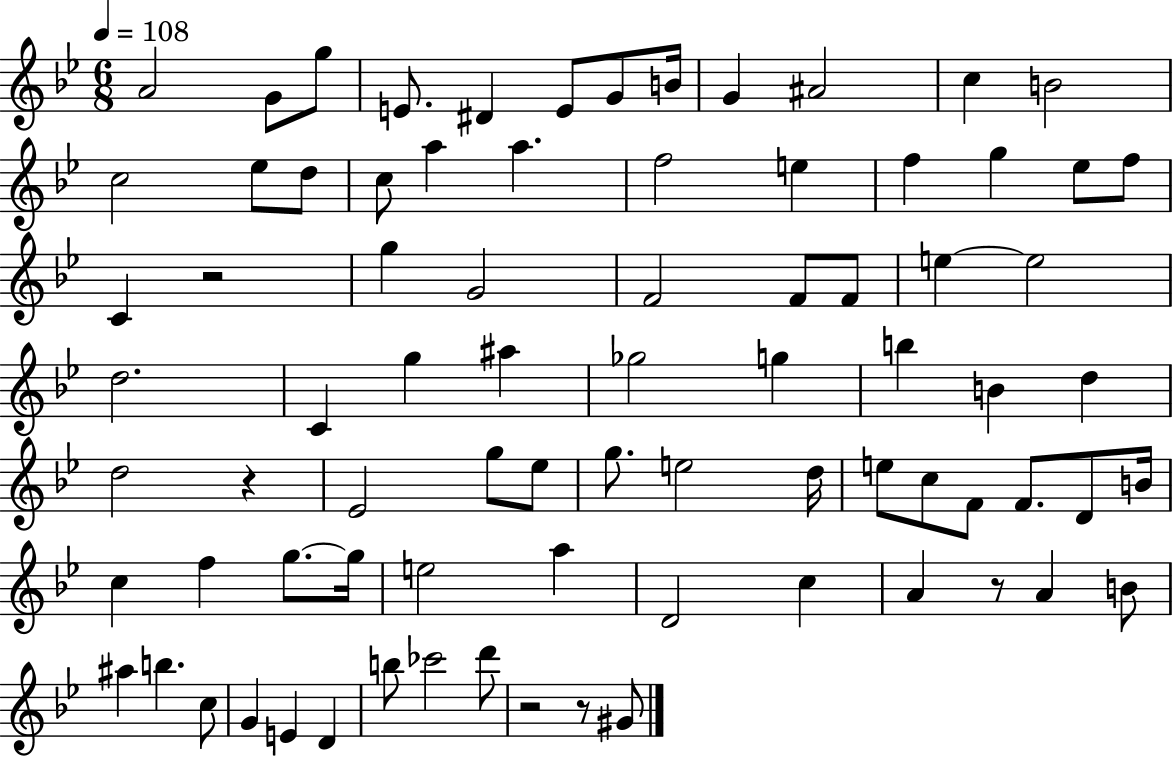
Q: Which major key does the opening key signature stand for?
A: Bb major